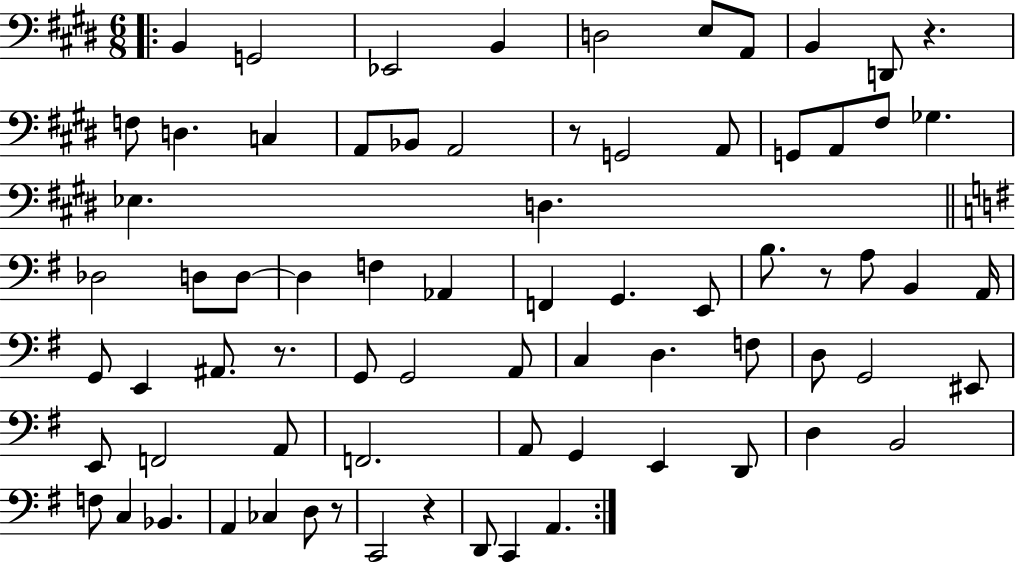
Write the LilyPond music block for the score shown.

{
  \clef bass
  \numericTimeSignature
  \time 6/8
  \key e \major
  \repeat volta 2 { \bar ".|:" b,4 g,2 | ees,2 b,4 | d2 e8 a,8 | b,4 d,8 r4. | \break f8 d4. c4 | a,8 bes,8 a,2 | r8 g,2 a,8 | g,8 a,8 fis8 ges4. | \break ees4. d4. | \bar "||" \break \key g \major des2 d8 d8~ | d4 f4 aes,4 | f,4 g,4. e,8 | b8. r8 a8 b,4 a,16 | \break g,8 e,4 ais,8. r8. | g,8 g,2 a,8 | c4 d4. f8 | d8 g,2 eis,8 | \break e,8 f,2 a,8 | f,2. | a,8 g,4 e,4 d,8 | d4 b,2 | \break f8 c4 bes,4. | a,4 ces4 d8 r8 | c,2 r4 | d,8 c,4 a,4. | \break }
}